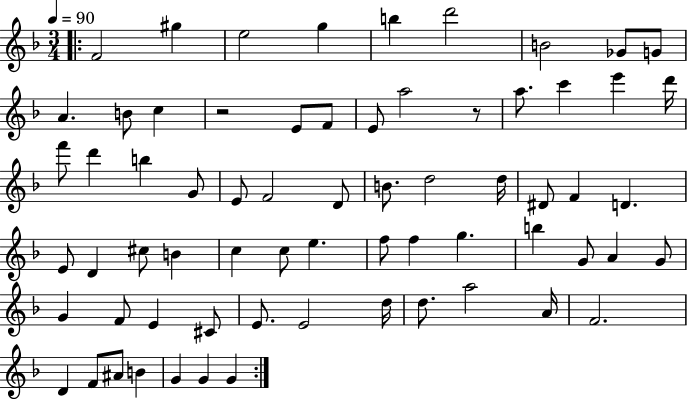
{
  \clef treble
  \numericTimeSignature
  \time 3/4
  \key f \major
  \tempo 4 = 90
  \repeat volta 2 { \bar ".|:" f'2 gis''4 | e''2 g''4 | b''4 d'''2 | b'2 ges'8 g'8 | \break a'4. b'8 c''4 | r2 e'8 f'8 | e'8 a''2 r8 | a''8. c'''4 e'''4 d'''16 | \break f'''8 d'''4 b''4 g'8 | e'8 f'2 d'8 | b'8. d''2 d''16 | dis'8 f'4 d'4. | \break e'8 d'4 cis''8 b'4 | c''4 c''8 e''4. | f''8 f''4 g''4. | b''4 g'8 a'4 g'8 | \break g'4 f'8 e'4 cis'8 | e'8. e'2 d''16 | d''8. a''2 a'16 | f'2. | \break d'4 f'8 ais'8 b'4 | g'4 g'4 g'4 | }
}